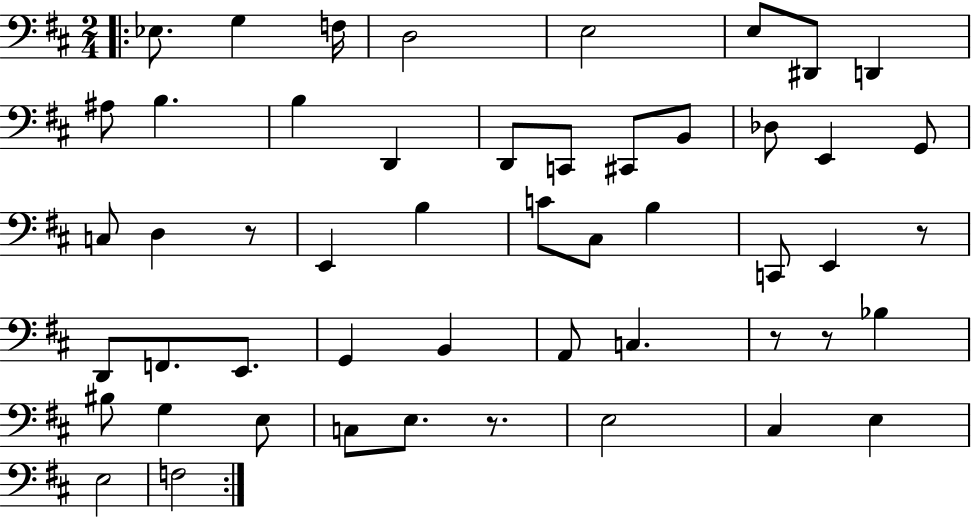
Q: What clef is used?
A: bass